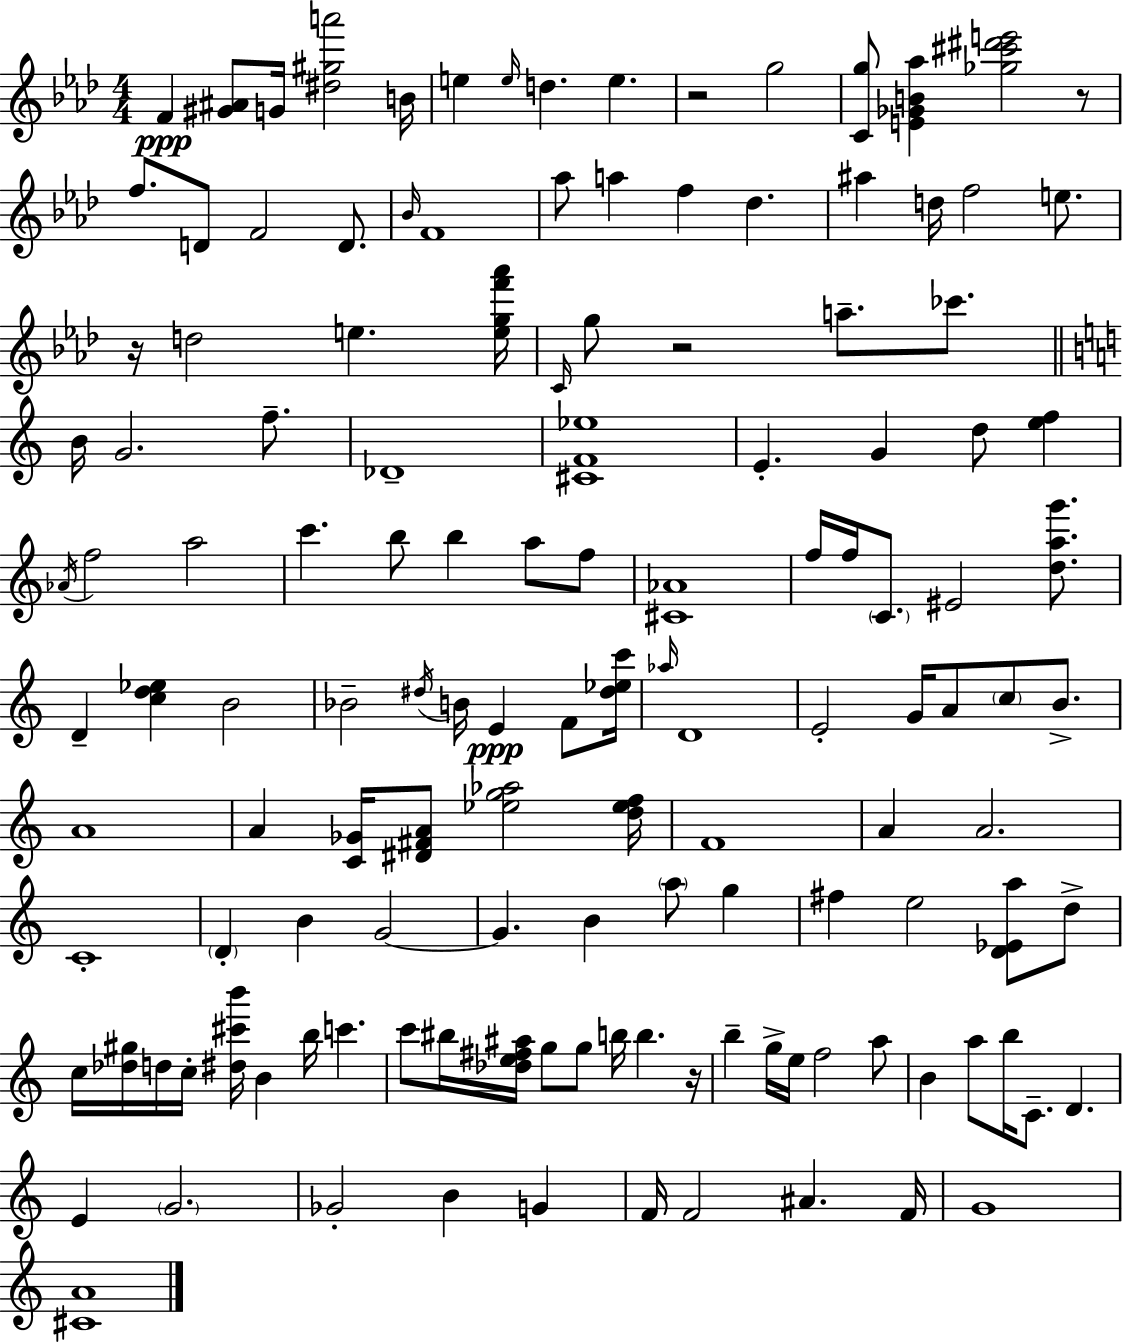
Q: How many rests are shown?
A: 5